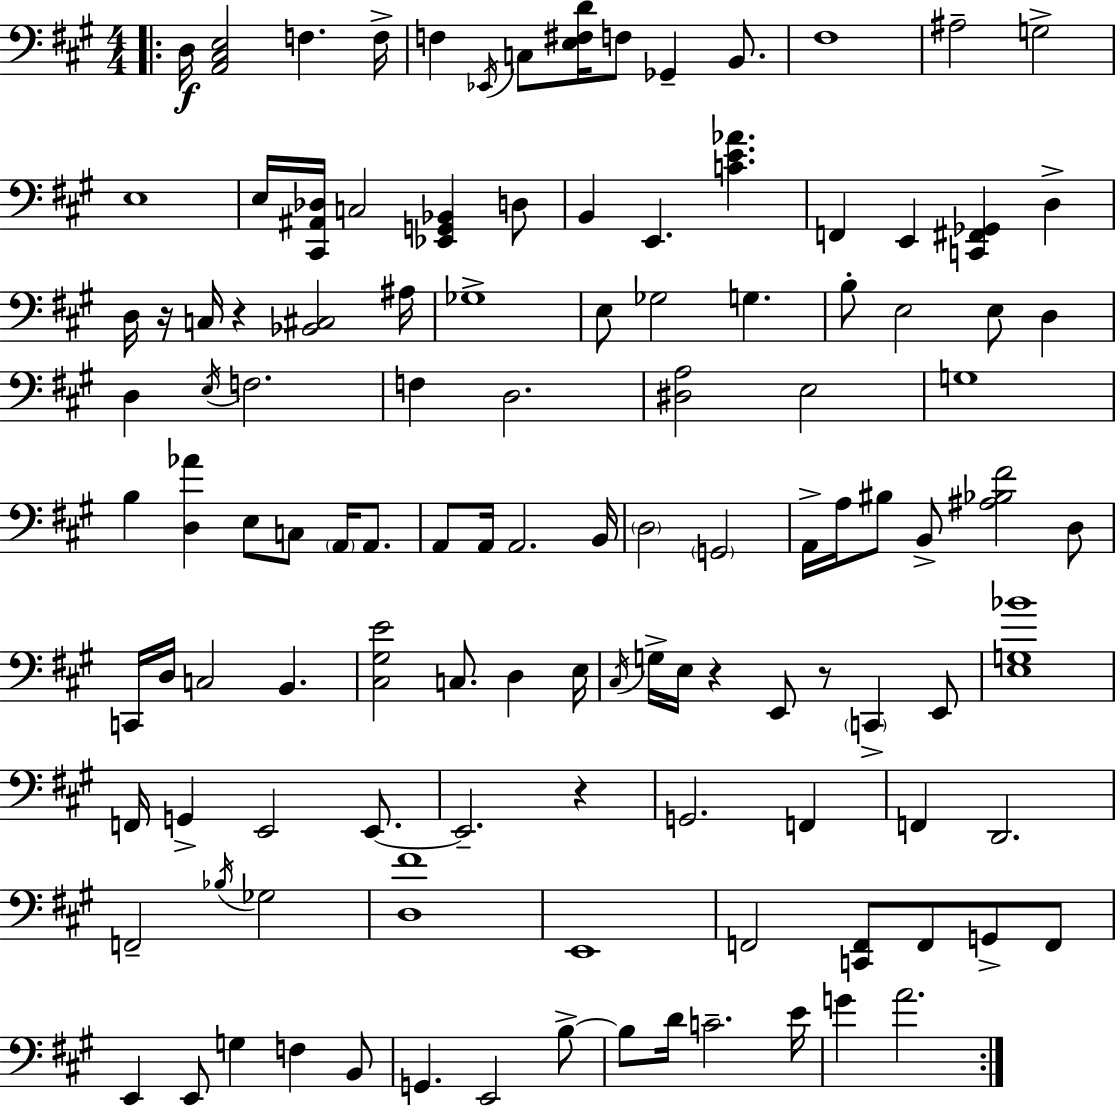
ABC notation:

X:1
T:
M:4/4
L:1/8
K:A clef=bass
|: !f!D,/2 [A,,C,E,]4 =F,3 !accent!=F,/2 | =F,2 {/_E,,/2} =C, [=E,^F,D]/2 =F, !tenuto!_G,,2 B,,3/2 | F,8 | !tenuto!^A,4 !accent!=G,4 |
E,8 | E,/2 [C,,^A,,_D,]/2 =C,4 [_E,,=G,,_B,,]2 =D, | B,,2 E,,3 [=CE_A]3 | =F,,2 E,,2 [=C,,^F,,_G,,]2 !accent!D,2 |
D,/2 z/2 =C,/2 z2 [_B,,^C,]4 ^A,/2 | !accent!_G,8 | E, _G,4 =G,3 | .B, E,4 E, D,2 |
D,2 {/E,/2} =F,6 | =F,2 D,6 | [^D,A,]4 E,4 | =G,8 |
B,2 [D,_A]2 E, =C, =A,,/2 =A,,3/2 | A,, A,,/2 A,,6 B,,/2 | D,4 =G,,4 | !accent!A,,/2 A,/2 ^B, !accent!=B,, [^A,_B,F]4 D, |
=C,,/2 D,/2 =C,4 B,,3 | [C,G,E]4 =C,3/2 D,2 E,/2 | {/C,/2} !accent!=G,/2 E,/2 z2 E,, z !accent!=C,,2 E,, | [E,=G,_B]8 |
=F,,/2 !accent!=G,,2 E,,4 E,,3/2- | !tenuto!E,,6 z2 | =G,,6 =F,,2 | =F,,2 D,,6 |
!tenuto!=F,,4 {/_B,/2} _G,4 | [D,F]8 | E,,8 | =F,,4 [=C,,=F,,] =F,, !accent!=G,, =F,, |
E,,2 E,, =G,2 =F,2 B,, | =G,,3 E,,4 !accent!B,- | B, D/2 !tenuto!=C6 E/2 | =G2 A6 :|